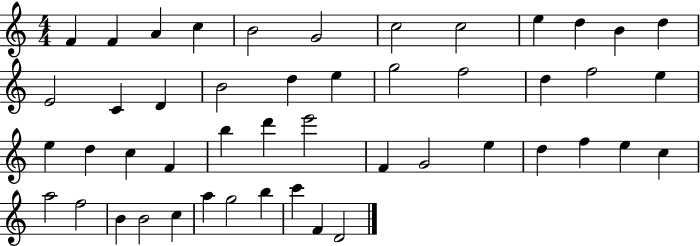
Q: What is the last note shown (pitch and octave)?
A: D4